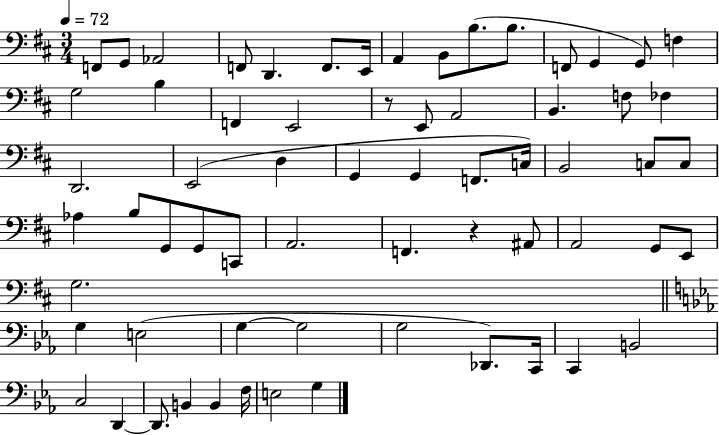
F2/e G2/e Ab2/h F2/e D2/q. F2/e. E2/s A2/q B2/e B3/e. B3/e. F2/e G2/q G2/e F3/q G3/h B3/q F2/q E2/h R/e E2/e A2/h B2/q. F3/e Fb3/q D2/h. E2/h D3/q G2/q G2/q F2/e. C3/s B2/h C3/e C3/e Ab3/q B3/e G2/e G2/e C2/e A2/h. F2/q. R/q A#2/e A2/h G2/e E2/e G3/h. G3/q E3/h G3/q G3/h G3/h Db2/e. C2/s C2/q B2/h C3/h D2/q D2/e. B2/q B2/q F3/s E3/h G3/q